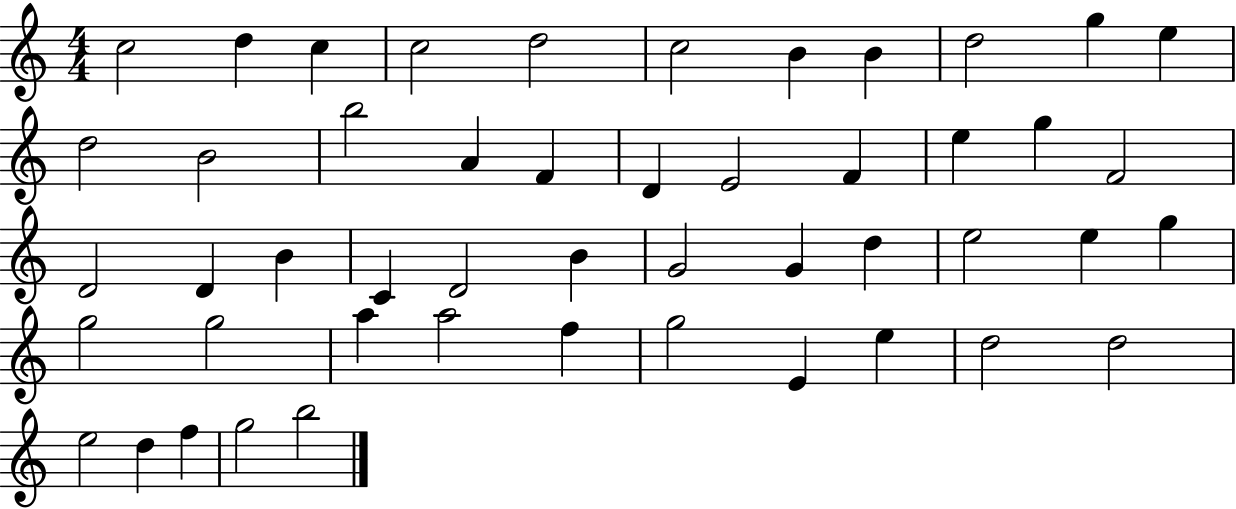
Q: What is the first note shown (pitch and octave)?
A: C5